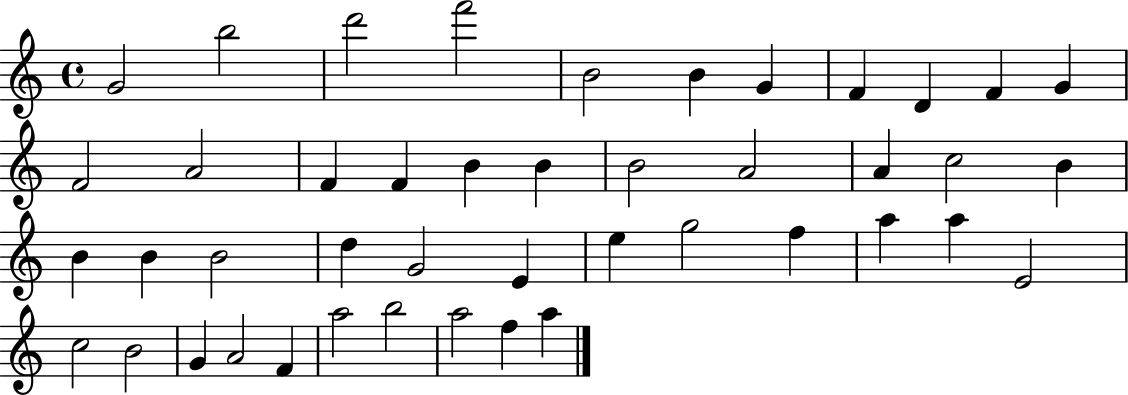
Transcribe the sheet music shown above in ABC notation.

X:1
T:
M:C
L:1/8
K:C
G4 b4 | d'4 f'4 | B4 B2 G2 | F2 D2 F2 G2 |
F4 A4 | F2 F2 B2 B2 | B4 A4 | A2 c4 B2 |
B2 B2 B4 | d2 G4 E2 | e2 g4 f2 | a2 a2 E4 |
c4 B4 | G2 A4 F2 | a4 b4 | a4 f2 a2 |]